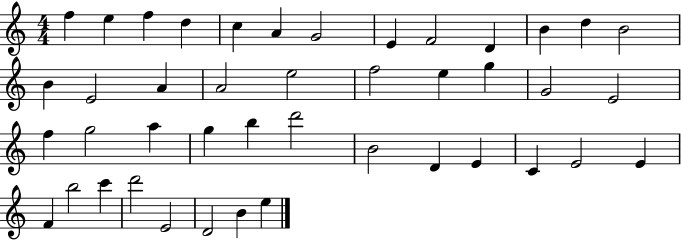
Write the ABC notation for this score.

X:1
T:
M:4/4
L:1/8
K:C
f2 e2 f2 d2 | c2 A2 G4 | E2 F4 D2 | B2 d2 B4 |
B2 E4 A2 | A4 e4 | f4 e2 g2 | G4 E4 |
f2 g4 a2 | g2 b2 d'4 | B4 D2 E2 | C2 E4 E2 |
F2 b4 c'2 | d'4 E4 | D4 B2 e2 |]